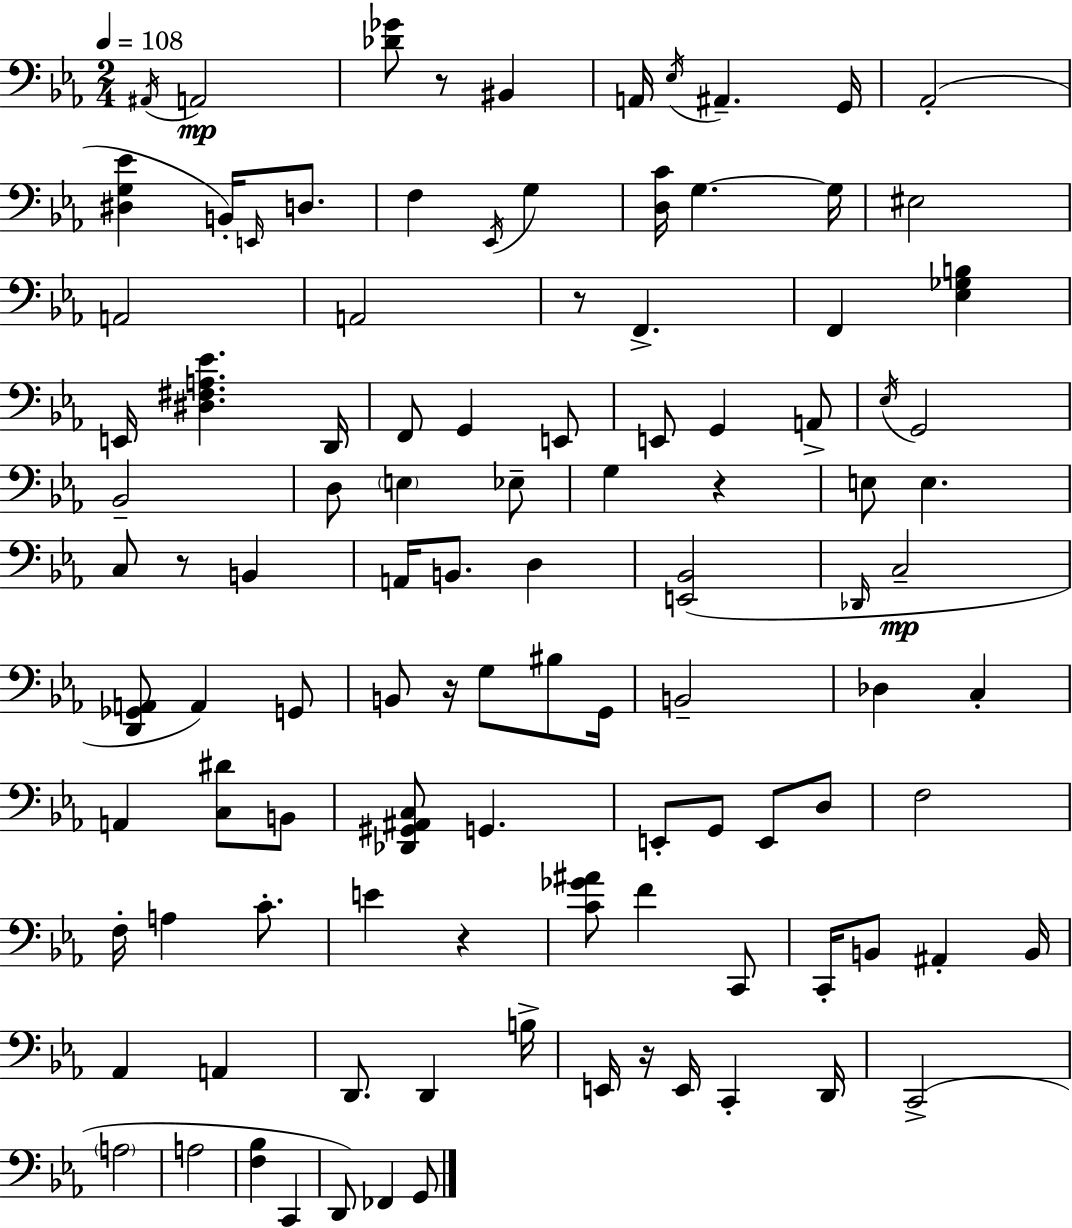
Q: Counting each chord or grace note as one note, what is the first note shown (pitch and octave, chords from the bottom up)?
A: A#2